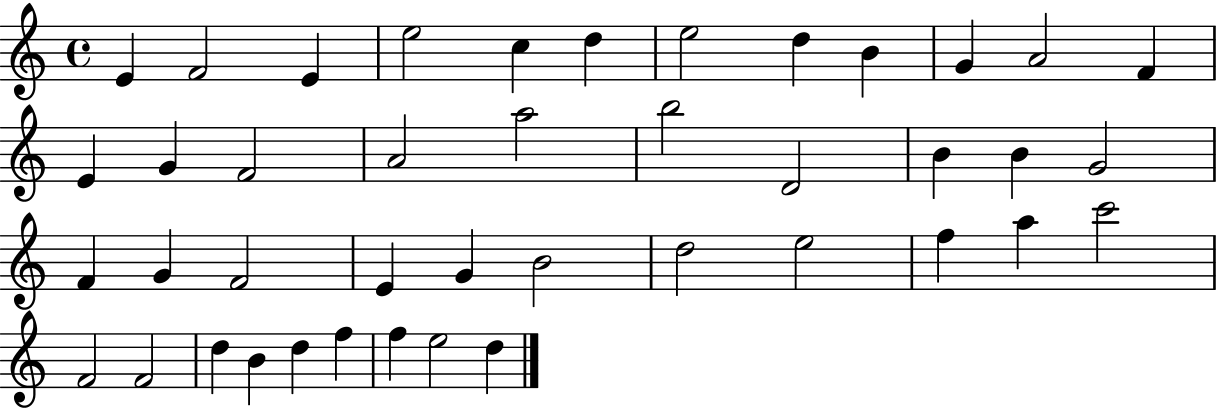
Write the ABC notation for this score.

X:1
T:
M:C
L:1/8
K:C
E2 F4 E2 | e4 c2 d2 | e4 d2 B2 | G2 A4 F2 |
E2 G2 F4 | A4 a4 | b4 D4 | B2 B2 G4 |
F2 G2 F4 | E2 G2 B4 | d4 e4 | f2 a2 c'4 |
F4 F4 | d2 B2 d2 f2 | f2 e4 d2 |]